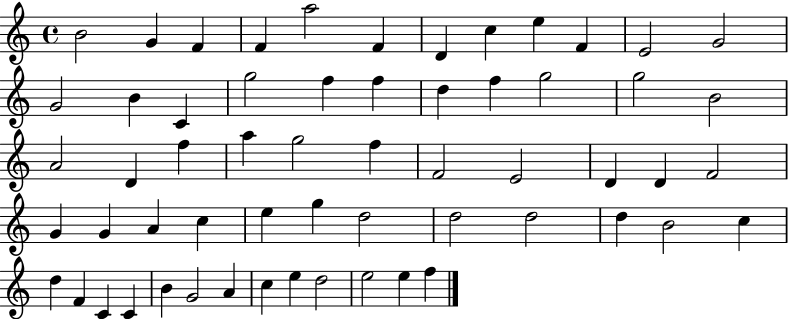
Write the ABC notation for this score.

X:1
T:
M:C
L:1/8
K:C
B4 G2 F2 | F2 a4 F2 | D2 c2 e2 F2 | E4 G4 |
G4 B2 C2 | g4 f2 f2 | d2 f2 g4 | g4 B4 |
A4 D2 f2 | a2 g4 f2 | F4 E4 | D2 D2 F4 |
G2 G2 A2 c2 | e2 g2 d4 | d4 d4 | d2 B4 c2 |
d2 F2 C2 C2 | B2 G4 A2 | c2 e2 d4 | e4 e2 f2 |]